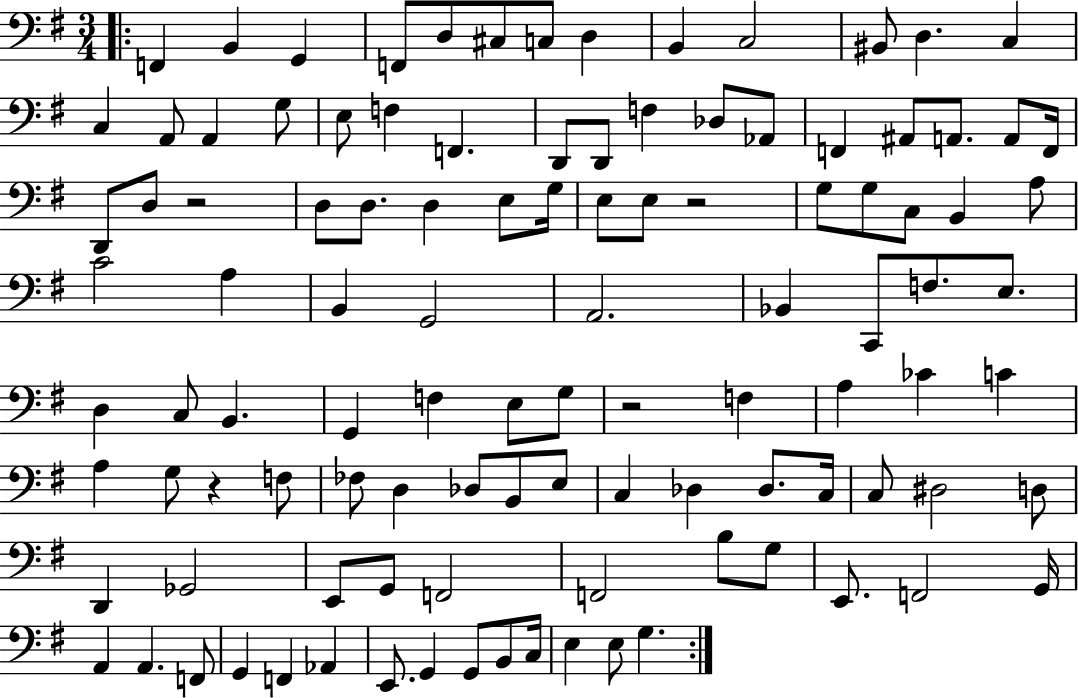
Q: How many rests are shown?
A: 4